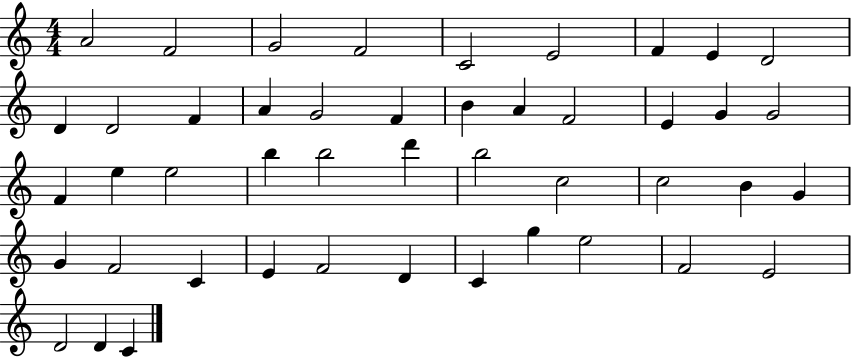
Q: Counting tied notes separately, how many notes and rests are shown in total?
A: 46